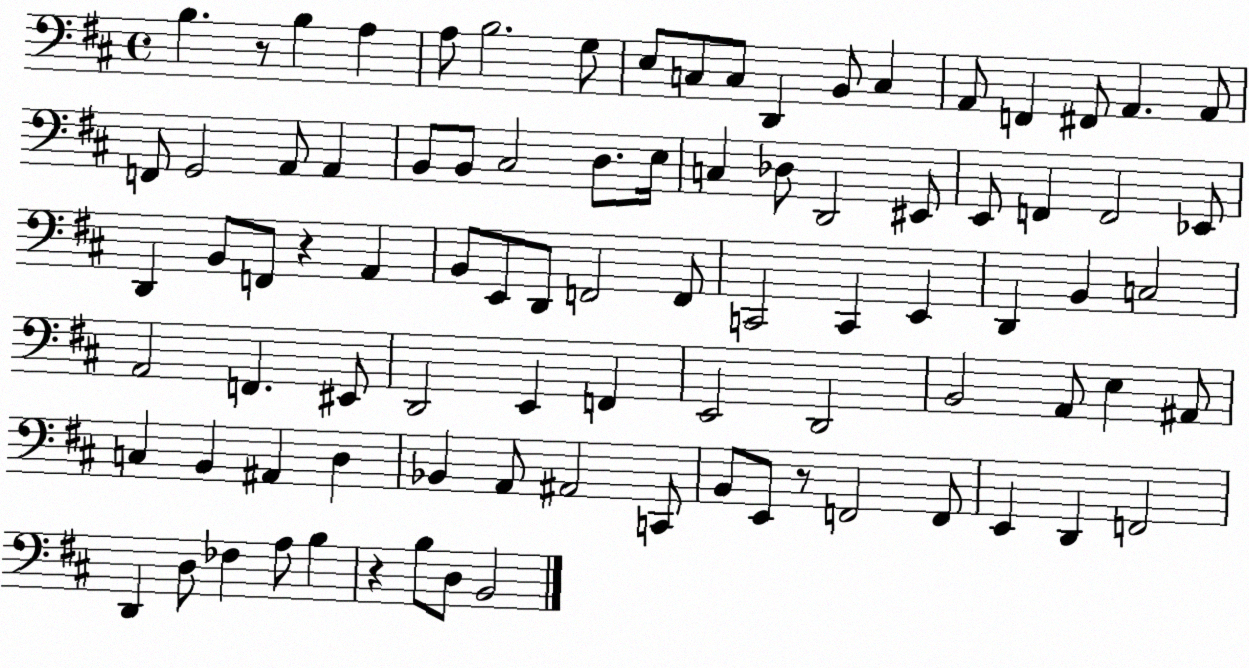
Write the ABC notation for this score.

X:1
T:
M:C
L:1/8
K:D clef=bass
B,3 z B,2 A,2 | A, B,6 G, | E, =C, =C, D,,2 B,, =C,2 | A,, =F,,2 ^F,, A,,3 A,, |
=F,, G,,4 A,, A,,2 | B,, B,, C,4 D,3/2 E,/2 | =C,2 _D, =D,,4 ^E,, | E,, =F,,2 =F,,4 _E,, |
D,,2 B,, =F,, z2 A,,2 | B,, E,, D,, =F,,4 =F,, | =C,,4 =C,,2 E,,2 | D,,2 B,,2 =C,4 |
A,,4 =F,,3 ^E,, | D,,4 E,,2 =F,,2 | E,,4 D,,4 | B,,4 A,, E,2 ^A,, |
=C,2 B,,2 ^A,,2 D,2 | _B,,2 A,, ^A,,4 =C,, | B,, E,, z =F,,4 =F,, | E,,2 D,,2 =F,,4 |
D,,2 D, _F,2 A, B,2 | z2 B, D, B,,4 |]